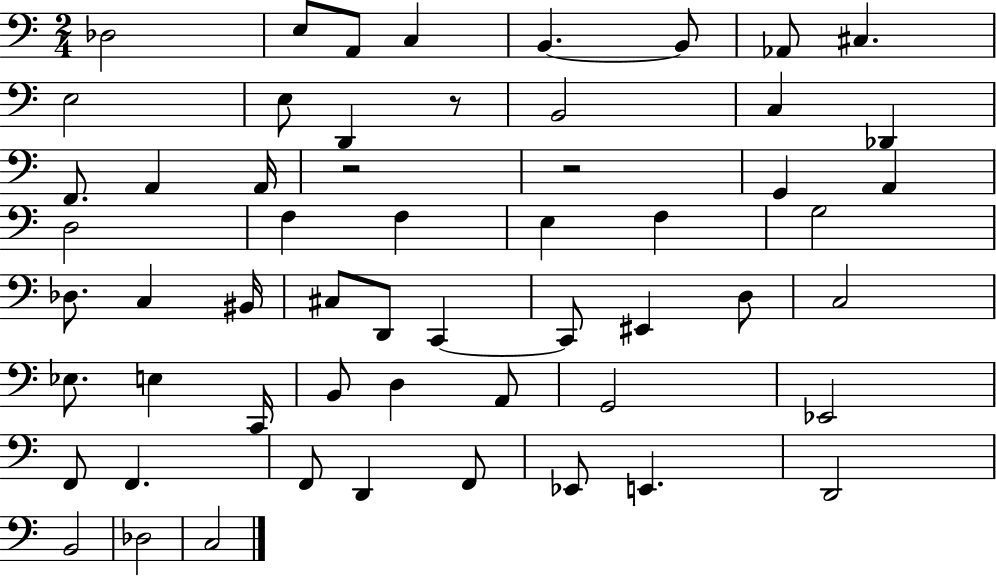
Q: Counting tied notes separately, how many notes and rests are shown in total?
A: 57